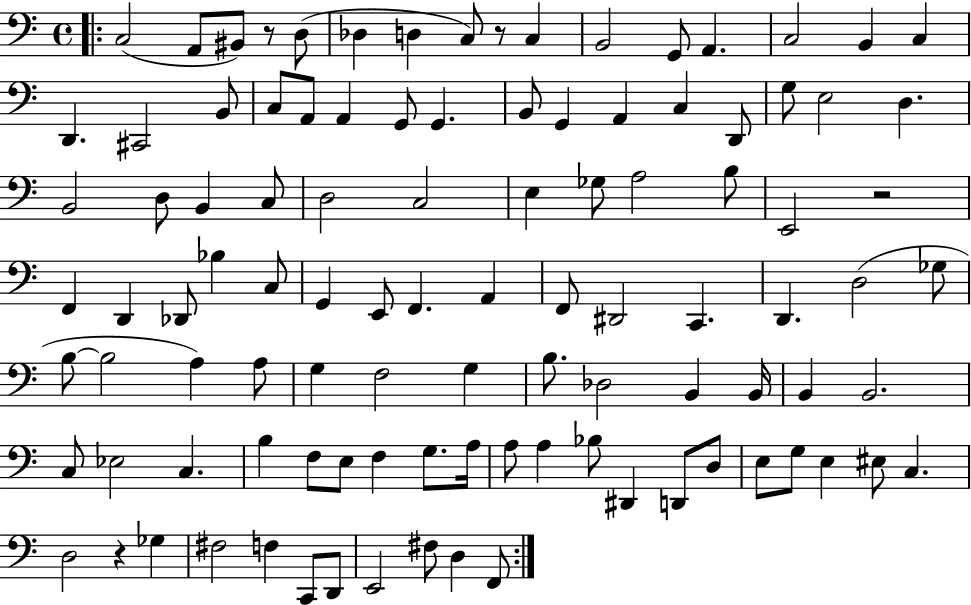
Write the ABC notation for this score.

X:1
T:
M:C
L:1/8
K:C clef=bass
|: (C,4 A,, ^B,,) z (D, | _D,2 =D,2 C,) z C,2 | B,,4 G,, A,,3 | C,4 B,,2 C,2 |
D,,3 ^C,,4 B,, | C, A,, A,,2 G,, G,,3 | B,, G,,2 A,,2 C,2 D,, | G, E,4 D,3 |
B,,4 D, B,,2 C, | D,4 C,4 | E,2 _G, A,4 B, | E,,4 z4 |
F,,2 D,,2 _D,, _B,2 C, | G,,2 E,, F,,3 A,,2 | F,, ^D,,4 C,,3 | D,,3 (D,4 _G, |
B,- B,4 A,2) A, | G,2 F,4 G,2 | B,3/2 _D,4 B,,2 B,,/2 | B,,2 B,,6 |
C, _E,4 C,3 | B,2 F, E, F,2 G,3/2 A,/2 | A, A,2 _B, ^D,,2 =D,, =D, | E, G, E,2 ^E, C,3 |
D,4 z2 _G,2 | ^F,4 =F,2 C,, D,, | E,,4 ^F, D,2 =F,, :|